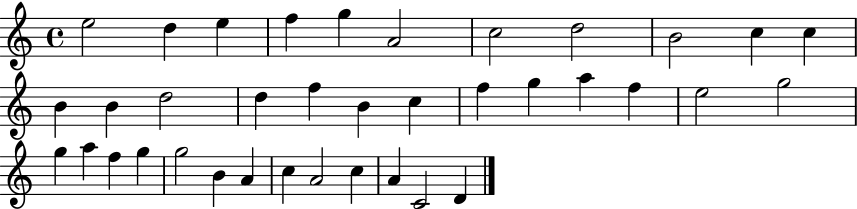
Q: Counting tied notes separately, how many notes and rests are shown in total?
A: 37